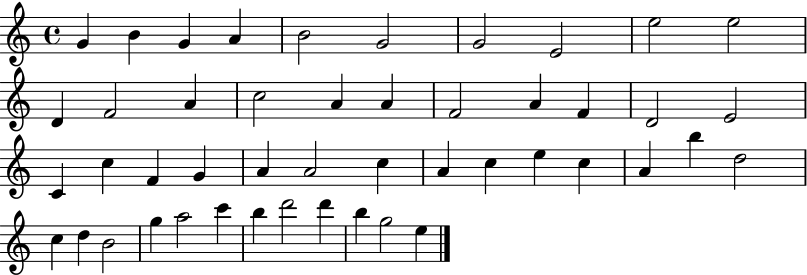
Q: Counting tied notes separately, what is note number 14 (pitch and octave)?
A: C5